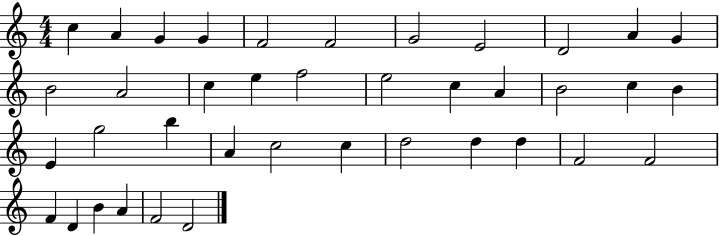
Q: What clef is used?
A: treble